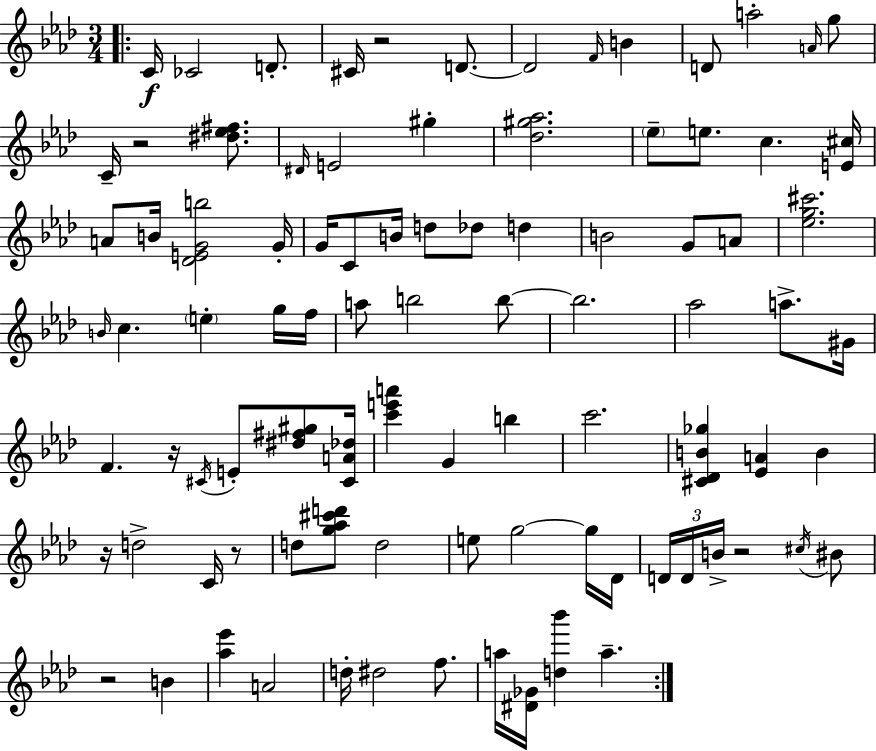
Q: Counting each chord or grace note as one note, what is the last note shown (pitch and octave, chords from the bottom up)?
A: A5